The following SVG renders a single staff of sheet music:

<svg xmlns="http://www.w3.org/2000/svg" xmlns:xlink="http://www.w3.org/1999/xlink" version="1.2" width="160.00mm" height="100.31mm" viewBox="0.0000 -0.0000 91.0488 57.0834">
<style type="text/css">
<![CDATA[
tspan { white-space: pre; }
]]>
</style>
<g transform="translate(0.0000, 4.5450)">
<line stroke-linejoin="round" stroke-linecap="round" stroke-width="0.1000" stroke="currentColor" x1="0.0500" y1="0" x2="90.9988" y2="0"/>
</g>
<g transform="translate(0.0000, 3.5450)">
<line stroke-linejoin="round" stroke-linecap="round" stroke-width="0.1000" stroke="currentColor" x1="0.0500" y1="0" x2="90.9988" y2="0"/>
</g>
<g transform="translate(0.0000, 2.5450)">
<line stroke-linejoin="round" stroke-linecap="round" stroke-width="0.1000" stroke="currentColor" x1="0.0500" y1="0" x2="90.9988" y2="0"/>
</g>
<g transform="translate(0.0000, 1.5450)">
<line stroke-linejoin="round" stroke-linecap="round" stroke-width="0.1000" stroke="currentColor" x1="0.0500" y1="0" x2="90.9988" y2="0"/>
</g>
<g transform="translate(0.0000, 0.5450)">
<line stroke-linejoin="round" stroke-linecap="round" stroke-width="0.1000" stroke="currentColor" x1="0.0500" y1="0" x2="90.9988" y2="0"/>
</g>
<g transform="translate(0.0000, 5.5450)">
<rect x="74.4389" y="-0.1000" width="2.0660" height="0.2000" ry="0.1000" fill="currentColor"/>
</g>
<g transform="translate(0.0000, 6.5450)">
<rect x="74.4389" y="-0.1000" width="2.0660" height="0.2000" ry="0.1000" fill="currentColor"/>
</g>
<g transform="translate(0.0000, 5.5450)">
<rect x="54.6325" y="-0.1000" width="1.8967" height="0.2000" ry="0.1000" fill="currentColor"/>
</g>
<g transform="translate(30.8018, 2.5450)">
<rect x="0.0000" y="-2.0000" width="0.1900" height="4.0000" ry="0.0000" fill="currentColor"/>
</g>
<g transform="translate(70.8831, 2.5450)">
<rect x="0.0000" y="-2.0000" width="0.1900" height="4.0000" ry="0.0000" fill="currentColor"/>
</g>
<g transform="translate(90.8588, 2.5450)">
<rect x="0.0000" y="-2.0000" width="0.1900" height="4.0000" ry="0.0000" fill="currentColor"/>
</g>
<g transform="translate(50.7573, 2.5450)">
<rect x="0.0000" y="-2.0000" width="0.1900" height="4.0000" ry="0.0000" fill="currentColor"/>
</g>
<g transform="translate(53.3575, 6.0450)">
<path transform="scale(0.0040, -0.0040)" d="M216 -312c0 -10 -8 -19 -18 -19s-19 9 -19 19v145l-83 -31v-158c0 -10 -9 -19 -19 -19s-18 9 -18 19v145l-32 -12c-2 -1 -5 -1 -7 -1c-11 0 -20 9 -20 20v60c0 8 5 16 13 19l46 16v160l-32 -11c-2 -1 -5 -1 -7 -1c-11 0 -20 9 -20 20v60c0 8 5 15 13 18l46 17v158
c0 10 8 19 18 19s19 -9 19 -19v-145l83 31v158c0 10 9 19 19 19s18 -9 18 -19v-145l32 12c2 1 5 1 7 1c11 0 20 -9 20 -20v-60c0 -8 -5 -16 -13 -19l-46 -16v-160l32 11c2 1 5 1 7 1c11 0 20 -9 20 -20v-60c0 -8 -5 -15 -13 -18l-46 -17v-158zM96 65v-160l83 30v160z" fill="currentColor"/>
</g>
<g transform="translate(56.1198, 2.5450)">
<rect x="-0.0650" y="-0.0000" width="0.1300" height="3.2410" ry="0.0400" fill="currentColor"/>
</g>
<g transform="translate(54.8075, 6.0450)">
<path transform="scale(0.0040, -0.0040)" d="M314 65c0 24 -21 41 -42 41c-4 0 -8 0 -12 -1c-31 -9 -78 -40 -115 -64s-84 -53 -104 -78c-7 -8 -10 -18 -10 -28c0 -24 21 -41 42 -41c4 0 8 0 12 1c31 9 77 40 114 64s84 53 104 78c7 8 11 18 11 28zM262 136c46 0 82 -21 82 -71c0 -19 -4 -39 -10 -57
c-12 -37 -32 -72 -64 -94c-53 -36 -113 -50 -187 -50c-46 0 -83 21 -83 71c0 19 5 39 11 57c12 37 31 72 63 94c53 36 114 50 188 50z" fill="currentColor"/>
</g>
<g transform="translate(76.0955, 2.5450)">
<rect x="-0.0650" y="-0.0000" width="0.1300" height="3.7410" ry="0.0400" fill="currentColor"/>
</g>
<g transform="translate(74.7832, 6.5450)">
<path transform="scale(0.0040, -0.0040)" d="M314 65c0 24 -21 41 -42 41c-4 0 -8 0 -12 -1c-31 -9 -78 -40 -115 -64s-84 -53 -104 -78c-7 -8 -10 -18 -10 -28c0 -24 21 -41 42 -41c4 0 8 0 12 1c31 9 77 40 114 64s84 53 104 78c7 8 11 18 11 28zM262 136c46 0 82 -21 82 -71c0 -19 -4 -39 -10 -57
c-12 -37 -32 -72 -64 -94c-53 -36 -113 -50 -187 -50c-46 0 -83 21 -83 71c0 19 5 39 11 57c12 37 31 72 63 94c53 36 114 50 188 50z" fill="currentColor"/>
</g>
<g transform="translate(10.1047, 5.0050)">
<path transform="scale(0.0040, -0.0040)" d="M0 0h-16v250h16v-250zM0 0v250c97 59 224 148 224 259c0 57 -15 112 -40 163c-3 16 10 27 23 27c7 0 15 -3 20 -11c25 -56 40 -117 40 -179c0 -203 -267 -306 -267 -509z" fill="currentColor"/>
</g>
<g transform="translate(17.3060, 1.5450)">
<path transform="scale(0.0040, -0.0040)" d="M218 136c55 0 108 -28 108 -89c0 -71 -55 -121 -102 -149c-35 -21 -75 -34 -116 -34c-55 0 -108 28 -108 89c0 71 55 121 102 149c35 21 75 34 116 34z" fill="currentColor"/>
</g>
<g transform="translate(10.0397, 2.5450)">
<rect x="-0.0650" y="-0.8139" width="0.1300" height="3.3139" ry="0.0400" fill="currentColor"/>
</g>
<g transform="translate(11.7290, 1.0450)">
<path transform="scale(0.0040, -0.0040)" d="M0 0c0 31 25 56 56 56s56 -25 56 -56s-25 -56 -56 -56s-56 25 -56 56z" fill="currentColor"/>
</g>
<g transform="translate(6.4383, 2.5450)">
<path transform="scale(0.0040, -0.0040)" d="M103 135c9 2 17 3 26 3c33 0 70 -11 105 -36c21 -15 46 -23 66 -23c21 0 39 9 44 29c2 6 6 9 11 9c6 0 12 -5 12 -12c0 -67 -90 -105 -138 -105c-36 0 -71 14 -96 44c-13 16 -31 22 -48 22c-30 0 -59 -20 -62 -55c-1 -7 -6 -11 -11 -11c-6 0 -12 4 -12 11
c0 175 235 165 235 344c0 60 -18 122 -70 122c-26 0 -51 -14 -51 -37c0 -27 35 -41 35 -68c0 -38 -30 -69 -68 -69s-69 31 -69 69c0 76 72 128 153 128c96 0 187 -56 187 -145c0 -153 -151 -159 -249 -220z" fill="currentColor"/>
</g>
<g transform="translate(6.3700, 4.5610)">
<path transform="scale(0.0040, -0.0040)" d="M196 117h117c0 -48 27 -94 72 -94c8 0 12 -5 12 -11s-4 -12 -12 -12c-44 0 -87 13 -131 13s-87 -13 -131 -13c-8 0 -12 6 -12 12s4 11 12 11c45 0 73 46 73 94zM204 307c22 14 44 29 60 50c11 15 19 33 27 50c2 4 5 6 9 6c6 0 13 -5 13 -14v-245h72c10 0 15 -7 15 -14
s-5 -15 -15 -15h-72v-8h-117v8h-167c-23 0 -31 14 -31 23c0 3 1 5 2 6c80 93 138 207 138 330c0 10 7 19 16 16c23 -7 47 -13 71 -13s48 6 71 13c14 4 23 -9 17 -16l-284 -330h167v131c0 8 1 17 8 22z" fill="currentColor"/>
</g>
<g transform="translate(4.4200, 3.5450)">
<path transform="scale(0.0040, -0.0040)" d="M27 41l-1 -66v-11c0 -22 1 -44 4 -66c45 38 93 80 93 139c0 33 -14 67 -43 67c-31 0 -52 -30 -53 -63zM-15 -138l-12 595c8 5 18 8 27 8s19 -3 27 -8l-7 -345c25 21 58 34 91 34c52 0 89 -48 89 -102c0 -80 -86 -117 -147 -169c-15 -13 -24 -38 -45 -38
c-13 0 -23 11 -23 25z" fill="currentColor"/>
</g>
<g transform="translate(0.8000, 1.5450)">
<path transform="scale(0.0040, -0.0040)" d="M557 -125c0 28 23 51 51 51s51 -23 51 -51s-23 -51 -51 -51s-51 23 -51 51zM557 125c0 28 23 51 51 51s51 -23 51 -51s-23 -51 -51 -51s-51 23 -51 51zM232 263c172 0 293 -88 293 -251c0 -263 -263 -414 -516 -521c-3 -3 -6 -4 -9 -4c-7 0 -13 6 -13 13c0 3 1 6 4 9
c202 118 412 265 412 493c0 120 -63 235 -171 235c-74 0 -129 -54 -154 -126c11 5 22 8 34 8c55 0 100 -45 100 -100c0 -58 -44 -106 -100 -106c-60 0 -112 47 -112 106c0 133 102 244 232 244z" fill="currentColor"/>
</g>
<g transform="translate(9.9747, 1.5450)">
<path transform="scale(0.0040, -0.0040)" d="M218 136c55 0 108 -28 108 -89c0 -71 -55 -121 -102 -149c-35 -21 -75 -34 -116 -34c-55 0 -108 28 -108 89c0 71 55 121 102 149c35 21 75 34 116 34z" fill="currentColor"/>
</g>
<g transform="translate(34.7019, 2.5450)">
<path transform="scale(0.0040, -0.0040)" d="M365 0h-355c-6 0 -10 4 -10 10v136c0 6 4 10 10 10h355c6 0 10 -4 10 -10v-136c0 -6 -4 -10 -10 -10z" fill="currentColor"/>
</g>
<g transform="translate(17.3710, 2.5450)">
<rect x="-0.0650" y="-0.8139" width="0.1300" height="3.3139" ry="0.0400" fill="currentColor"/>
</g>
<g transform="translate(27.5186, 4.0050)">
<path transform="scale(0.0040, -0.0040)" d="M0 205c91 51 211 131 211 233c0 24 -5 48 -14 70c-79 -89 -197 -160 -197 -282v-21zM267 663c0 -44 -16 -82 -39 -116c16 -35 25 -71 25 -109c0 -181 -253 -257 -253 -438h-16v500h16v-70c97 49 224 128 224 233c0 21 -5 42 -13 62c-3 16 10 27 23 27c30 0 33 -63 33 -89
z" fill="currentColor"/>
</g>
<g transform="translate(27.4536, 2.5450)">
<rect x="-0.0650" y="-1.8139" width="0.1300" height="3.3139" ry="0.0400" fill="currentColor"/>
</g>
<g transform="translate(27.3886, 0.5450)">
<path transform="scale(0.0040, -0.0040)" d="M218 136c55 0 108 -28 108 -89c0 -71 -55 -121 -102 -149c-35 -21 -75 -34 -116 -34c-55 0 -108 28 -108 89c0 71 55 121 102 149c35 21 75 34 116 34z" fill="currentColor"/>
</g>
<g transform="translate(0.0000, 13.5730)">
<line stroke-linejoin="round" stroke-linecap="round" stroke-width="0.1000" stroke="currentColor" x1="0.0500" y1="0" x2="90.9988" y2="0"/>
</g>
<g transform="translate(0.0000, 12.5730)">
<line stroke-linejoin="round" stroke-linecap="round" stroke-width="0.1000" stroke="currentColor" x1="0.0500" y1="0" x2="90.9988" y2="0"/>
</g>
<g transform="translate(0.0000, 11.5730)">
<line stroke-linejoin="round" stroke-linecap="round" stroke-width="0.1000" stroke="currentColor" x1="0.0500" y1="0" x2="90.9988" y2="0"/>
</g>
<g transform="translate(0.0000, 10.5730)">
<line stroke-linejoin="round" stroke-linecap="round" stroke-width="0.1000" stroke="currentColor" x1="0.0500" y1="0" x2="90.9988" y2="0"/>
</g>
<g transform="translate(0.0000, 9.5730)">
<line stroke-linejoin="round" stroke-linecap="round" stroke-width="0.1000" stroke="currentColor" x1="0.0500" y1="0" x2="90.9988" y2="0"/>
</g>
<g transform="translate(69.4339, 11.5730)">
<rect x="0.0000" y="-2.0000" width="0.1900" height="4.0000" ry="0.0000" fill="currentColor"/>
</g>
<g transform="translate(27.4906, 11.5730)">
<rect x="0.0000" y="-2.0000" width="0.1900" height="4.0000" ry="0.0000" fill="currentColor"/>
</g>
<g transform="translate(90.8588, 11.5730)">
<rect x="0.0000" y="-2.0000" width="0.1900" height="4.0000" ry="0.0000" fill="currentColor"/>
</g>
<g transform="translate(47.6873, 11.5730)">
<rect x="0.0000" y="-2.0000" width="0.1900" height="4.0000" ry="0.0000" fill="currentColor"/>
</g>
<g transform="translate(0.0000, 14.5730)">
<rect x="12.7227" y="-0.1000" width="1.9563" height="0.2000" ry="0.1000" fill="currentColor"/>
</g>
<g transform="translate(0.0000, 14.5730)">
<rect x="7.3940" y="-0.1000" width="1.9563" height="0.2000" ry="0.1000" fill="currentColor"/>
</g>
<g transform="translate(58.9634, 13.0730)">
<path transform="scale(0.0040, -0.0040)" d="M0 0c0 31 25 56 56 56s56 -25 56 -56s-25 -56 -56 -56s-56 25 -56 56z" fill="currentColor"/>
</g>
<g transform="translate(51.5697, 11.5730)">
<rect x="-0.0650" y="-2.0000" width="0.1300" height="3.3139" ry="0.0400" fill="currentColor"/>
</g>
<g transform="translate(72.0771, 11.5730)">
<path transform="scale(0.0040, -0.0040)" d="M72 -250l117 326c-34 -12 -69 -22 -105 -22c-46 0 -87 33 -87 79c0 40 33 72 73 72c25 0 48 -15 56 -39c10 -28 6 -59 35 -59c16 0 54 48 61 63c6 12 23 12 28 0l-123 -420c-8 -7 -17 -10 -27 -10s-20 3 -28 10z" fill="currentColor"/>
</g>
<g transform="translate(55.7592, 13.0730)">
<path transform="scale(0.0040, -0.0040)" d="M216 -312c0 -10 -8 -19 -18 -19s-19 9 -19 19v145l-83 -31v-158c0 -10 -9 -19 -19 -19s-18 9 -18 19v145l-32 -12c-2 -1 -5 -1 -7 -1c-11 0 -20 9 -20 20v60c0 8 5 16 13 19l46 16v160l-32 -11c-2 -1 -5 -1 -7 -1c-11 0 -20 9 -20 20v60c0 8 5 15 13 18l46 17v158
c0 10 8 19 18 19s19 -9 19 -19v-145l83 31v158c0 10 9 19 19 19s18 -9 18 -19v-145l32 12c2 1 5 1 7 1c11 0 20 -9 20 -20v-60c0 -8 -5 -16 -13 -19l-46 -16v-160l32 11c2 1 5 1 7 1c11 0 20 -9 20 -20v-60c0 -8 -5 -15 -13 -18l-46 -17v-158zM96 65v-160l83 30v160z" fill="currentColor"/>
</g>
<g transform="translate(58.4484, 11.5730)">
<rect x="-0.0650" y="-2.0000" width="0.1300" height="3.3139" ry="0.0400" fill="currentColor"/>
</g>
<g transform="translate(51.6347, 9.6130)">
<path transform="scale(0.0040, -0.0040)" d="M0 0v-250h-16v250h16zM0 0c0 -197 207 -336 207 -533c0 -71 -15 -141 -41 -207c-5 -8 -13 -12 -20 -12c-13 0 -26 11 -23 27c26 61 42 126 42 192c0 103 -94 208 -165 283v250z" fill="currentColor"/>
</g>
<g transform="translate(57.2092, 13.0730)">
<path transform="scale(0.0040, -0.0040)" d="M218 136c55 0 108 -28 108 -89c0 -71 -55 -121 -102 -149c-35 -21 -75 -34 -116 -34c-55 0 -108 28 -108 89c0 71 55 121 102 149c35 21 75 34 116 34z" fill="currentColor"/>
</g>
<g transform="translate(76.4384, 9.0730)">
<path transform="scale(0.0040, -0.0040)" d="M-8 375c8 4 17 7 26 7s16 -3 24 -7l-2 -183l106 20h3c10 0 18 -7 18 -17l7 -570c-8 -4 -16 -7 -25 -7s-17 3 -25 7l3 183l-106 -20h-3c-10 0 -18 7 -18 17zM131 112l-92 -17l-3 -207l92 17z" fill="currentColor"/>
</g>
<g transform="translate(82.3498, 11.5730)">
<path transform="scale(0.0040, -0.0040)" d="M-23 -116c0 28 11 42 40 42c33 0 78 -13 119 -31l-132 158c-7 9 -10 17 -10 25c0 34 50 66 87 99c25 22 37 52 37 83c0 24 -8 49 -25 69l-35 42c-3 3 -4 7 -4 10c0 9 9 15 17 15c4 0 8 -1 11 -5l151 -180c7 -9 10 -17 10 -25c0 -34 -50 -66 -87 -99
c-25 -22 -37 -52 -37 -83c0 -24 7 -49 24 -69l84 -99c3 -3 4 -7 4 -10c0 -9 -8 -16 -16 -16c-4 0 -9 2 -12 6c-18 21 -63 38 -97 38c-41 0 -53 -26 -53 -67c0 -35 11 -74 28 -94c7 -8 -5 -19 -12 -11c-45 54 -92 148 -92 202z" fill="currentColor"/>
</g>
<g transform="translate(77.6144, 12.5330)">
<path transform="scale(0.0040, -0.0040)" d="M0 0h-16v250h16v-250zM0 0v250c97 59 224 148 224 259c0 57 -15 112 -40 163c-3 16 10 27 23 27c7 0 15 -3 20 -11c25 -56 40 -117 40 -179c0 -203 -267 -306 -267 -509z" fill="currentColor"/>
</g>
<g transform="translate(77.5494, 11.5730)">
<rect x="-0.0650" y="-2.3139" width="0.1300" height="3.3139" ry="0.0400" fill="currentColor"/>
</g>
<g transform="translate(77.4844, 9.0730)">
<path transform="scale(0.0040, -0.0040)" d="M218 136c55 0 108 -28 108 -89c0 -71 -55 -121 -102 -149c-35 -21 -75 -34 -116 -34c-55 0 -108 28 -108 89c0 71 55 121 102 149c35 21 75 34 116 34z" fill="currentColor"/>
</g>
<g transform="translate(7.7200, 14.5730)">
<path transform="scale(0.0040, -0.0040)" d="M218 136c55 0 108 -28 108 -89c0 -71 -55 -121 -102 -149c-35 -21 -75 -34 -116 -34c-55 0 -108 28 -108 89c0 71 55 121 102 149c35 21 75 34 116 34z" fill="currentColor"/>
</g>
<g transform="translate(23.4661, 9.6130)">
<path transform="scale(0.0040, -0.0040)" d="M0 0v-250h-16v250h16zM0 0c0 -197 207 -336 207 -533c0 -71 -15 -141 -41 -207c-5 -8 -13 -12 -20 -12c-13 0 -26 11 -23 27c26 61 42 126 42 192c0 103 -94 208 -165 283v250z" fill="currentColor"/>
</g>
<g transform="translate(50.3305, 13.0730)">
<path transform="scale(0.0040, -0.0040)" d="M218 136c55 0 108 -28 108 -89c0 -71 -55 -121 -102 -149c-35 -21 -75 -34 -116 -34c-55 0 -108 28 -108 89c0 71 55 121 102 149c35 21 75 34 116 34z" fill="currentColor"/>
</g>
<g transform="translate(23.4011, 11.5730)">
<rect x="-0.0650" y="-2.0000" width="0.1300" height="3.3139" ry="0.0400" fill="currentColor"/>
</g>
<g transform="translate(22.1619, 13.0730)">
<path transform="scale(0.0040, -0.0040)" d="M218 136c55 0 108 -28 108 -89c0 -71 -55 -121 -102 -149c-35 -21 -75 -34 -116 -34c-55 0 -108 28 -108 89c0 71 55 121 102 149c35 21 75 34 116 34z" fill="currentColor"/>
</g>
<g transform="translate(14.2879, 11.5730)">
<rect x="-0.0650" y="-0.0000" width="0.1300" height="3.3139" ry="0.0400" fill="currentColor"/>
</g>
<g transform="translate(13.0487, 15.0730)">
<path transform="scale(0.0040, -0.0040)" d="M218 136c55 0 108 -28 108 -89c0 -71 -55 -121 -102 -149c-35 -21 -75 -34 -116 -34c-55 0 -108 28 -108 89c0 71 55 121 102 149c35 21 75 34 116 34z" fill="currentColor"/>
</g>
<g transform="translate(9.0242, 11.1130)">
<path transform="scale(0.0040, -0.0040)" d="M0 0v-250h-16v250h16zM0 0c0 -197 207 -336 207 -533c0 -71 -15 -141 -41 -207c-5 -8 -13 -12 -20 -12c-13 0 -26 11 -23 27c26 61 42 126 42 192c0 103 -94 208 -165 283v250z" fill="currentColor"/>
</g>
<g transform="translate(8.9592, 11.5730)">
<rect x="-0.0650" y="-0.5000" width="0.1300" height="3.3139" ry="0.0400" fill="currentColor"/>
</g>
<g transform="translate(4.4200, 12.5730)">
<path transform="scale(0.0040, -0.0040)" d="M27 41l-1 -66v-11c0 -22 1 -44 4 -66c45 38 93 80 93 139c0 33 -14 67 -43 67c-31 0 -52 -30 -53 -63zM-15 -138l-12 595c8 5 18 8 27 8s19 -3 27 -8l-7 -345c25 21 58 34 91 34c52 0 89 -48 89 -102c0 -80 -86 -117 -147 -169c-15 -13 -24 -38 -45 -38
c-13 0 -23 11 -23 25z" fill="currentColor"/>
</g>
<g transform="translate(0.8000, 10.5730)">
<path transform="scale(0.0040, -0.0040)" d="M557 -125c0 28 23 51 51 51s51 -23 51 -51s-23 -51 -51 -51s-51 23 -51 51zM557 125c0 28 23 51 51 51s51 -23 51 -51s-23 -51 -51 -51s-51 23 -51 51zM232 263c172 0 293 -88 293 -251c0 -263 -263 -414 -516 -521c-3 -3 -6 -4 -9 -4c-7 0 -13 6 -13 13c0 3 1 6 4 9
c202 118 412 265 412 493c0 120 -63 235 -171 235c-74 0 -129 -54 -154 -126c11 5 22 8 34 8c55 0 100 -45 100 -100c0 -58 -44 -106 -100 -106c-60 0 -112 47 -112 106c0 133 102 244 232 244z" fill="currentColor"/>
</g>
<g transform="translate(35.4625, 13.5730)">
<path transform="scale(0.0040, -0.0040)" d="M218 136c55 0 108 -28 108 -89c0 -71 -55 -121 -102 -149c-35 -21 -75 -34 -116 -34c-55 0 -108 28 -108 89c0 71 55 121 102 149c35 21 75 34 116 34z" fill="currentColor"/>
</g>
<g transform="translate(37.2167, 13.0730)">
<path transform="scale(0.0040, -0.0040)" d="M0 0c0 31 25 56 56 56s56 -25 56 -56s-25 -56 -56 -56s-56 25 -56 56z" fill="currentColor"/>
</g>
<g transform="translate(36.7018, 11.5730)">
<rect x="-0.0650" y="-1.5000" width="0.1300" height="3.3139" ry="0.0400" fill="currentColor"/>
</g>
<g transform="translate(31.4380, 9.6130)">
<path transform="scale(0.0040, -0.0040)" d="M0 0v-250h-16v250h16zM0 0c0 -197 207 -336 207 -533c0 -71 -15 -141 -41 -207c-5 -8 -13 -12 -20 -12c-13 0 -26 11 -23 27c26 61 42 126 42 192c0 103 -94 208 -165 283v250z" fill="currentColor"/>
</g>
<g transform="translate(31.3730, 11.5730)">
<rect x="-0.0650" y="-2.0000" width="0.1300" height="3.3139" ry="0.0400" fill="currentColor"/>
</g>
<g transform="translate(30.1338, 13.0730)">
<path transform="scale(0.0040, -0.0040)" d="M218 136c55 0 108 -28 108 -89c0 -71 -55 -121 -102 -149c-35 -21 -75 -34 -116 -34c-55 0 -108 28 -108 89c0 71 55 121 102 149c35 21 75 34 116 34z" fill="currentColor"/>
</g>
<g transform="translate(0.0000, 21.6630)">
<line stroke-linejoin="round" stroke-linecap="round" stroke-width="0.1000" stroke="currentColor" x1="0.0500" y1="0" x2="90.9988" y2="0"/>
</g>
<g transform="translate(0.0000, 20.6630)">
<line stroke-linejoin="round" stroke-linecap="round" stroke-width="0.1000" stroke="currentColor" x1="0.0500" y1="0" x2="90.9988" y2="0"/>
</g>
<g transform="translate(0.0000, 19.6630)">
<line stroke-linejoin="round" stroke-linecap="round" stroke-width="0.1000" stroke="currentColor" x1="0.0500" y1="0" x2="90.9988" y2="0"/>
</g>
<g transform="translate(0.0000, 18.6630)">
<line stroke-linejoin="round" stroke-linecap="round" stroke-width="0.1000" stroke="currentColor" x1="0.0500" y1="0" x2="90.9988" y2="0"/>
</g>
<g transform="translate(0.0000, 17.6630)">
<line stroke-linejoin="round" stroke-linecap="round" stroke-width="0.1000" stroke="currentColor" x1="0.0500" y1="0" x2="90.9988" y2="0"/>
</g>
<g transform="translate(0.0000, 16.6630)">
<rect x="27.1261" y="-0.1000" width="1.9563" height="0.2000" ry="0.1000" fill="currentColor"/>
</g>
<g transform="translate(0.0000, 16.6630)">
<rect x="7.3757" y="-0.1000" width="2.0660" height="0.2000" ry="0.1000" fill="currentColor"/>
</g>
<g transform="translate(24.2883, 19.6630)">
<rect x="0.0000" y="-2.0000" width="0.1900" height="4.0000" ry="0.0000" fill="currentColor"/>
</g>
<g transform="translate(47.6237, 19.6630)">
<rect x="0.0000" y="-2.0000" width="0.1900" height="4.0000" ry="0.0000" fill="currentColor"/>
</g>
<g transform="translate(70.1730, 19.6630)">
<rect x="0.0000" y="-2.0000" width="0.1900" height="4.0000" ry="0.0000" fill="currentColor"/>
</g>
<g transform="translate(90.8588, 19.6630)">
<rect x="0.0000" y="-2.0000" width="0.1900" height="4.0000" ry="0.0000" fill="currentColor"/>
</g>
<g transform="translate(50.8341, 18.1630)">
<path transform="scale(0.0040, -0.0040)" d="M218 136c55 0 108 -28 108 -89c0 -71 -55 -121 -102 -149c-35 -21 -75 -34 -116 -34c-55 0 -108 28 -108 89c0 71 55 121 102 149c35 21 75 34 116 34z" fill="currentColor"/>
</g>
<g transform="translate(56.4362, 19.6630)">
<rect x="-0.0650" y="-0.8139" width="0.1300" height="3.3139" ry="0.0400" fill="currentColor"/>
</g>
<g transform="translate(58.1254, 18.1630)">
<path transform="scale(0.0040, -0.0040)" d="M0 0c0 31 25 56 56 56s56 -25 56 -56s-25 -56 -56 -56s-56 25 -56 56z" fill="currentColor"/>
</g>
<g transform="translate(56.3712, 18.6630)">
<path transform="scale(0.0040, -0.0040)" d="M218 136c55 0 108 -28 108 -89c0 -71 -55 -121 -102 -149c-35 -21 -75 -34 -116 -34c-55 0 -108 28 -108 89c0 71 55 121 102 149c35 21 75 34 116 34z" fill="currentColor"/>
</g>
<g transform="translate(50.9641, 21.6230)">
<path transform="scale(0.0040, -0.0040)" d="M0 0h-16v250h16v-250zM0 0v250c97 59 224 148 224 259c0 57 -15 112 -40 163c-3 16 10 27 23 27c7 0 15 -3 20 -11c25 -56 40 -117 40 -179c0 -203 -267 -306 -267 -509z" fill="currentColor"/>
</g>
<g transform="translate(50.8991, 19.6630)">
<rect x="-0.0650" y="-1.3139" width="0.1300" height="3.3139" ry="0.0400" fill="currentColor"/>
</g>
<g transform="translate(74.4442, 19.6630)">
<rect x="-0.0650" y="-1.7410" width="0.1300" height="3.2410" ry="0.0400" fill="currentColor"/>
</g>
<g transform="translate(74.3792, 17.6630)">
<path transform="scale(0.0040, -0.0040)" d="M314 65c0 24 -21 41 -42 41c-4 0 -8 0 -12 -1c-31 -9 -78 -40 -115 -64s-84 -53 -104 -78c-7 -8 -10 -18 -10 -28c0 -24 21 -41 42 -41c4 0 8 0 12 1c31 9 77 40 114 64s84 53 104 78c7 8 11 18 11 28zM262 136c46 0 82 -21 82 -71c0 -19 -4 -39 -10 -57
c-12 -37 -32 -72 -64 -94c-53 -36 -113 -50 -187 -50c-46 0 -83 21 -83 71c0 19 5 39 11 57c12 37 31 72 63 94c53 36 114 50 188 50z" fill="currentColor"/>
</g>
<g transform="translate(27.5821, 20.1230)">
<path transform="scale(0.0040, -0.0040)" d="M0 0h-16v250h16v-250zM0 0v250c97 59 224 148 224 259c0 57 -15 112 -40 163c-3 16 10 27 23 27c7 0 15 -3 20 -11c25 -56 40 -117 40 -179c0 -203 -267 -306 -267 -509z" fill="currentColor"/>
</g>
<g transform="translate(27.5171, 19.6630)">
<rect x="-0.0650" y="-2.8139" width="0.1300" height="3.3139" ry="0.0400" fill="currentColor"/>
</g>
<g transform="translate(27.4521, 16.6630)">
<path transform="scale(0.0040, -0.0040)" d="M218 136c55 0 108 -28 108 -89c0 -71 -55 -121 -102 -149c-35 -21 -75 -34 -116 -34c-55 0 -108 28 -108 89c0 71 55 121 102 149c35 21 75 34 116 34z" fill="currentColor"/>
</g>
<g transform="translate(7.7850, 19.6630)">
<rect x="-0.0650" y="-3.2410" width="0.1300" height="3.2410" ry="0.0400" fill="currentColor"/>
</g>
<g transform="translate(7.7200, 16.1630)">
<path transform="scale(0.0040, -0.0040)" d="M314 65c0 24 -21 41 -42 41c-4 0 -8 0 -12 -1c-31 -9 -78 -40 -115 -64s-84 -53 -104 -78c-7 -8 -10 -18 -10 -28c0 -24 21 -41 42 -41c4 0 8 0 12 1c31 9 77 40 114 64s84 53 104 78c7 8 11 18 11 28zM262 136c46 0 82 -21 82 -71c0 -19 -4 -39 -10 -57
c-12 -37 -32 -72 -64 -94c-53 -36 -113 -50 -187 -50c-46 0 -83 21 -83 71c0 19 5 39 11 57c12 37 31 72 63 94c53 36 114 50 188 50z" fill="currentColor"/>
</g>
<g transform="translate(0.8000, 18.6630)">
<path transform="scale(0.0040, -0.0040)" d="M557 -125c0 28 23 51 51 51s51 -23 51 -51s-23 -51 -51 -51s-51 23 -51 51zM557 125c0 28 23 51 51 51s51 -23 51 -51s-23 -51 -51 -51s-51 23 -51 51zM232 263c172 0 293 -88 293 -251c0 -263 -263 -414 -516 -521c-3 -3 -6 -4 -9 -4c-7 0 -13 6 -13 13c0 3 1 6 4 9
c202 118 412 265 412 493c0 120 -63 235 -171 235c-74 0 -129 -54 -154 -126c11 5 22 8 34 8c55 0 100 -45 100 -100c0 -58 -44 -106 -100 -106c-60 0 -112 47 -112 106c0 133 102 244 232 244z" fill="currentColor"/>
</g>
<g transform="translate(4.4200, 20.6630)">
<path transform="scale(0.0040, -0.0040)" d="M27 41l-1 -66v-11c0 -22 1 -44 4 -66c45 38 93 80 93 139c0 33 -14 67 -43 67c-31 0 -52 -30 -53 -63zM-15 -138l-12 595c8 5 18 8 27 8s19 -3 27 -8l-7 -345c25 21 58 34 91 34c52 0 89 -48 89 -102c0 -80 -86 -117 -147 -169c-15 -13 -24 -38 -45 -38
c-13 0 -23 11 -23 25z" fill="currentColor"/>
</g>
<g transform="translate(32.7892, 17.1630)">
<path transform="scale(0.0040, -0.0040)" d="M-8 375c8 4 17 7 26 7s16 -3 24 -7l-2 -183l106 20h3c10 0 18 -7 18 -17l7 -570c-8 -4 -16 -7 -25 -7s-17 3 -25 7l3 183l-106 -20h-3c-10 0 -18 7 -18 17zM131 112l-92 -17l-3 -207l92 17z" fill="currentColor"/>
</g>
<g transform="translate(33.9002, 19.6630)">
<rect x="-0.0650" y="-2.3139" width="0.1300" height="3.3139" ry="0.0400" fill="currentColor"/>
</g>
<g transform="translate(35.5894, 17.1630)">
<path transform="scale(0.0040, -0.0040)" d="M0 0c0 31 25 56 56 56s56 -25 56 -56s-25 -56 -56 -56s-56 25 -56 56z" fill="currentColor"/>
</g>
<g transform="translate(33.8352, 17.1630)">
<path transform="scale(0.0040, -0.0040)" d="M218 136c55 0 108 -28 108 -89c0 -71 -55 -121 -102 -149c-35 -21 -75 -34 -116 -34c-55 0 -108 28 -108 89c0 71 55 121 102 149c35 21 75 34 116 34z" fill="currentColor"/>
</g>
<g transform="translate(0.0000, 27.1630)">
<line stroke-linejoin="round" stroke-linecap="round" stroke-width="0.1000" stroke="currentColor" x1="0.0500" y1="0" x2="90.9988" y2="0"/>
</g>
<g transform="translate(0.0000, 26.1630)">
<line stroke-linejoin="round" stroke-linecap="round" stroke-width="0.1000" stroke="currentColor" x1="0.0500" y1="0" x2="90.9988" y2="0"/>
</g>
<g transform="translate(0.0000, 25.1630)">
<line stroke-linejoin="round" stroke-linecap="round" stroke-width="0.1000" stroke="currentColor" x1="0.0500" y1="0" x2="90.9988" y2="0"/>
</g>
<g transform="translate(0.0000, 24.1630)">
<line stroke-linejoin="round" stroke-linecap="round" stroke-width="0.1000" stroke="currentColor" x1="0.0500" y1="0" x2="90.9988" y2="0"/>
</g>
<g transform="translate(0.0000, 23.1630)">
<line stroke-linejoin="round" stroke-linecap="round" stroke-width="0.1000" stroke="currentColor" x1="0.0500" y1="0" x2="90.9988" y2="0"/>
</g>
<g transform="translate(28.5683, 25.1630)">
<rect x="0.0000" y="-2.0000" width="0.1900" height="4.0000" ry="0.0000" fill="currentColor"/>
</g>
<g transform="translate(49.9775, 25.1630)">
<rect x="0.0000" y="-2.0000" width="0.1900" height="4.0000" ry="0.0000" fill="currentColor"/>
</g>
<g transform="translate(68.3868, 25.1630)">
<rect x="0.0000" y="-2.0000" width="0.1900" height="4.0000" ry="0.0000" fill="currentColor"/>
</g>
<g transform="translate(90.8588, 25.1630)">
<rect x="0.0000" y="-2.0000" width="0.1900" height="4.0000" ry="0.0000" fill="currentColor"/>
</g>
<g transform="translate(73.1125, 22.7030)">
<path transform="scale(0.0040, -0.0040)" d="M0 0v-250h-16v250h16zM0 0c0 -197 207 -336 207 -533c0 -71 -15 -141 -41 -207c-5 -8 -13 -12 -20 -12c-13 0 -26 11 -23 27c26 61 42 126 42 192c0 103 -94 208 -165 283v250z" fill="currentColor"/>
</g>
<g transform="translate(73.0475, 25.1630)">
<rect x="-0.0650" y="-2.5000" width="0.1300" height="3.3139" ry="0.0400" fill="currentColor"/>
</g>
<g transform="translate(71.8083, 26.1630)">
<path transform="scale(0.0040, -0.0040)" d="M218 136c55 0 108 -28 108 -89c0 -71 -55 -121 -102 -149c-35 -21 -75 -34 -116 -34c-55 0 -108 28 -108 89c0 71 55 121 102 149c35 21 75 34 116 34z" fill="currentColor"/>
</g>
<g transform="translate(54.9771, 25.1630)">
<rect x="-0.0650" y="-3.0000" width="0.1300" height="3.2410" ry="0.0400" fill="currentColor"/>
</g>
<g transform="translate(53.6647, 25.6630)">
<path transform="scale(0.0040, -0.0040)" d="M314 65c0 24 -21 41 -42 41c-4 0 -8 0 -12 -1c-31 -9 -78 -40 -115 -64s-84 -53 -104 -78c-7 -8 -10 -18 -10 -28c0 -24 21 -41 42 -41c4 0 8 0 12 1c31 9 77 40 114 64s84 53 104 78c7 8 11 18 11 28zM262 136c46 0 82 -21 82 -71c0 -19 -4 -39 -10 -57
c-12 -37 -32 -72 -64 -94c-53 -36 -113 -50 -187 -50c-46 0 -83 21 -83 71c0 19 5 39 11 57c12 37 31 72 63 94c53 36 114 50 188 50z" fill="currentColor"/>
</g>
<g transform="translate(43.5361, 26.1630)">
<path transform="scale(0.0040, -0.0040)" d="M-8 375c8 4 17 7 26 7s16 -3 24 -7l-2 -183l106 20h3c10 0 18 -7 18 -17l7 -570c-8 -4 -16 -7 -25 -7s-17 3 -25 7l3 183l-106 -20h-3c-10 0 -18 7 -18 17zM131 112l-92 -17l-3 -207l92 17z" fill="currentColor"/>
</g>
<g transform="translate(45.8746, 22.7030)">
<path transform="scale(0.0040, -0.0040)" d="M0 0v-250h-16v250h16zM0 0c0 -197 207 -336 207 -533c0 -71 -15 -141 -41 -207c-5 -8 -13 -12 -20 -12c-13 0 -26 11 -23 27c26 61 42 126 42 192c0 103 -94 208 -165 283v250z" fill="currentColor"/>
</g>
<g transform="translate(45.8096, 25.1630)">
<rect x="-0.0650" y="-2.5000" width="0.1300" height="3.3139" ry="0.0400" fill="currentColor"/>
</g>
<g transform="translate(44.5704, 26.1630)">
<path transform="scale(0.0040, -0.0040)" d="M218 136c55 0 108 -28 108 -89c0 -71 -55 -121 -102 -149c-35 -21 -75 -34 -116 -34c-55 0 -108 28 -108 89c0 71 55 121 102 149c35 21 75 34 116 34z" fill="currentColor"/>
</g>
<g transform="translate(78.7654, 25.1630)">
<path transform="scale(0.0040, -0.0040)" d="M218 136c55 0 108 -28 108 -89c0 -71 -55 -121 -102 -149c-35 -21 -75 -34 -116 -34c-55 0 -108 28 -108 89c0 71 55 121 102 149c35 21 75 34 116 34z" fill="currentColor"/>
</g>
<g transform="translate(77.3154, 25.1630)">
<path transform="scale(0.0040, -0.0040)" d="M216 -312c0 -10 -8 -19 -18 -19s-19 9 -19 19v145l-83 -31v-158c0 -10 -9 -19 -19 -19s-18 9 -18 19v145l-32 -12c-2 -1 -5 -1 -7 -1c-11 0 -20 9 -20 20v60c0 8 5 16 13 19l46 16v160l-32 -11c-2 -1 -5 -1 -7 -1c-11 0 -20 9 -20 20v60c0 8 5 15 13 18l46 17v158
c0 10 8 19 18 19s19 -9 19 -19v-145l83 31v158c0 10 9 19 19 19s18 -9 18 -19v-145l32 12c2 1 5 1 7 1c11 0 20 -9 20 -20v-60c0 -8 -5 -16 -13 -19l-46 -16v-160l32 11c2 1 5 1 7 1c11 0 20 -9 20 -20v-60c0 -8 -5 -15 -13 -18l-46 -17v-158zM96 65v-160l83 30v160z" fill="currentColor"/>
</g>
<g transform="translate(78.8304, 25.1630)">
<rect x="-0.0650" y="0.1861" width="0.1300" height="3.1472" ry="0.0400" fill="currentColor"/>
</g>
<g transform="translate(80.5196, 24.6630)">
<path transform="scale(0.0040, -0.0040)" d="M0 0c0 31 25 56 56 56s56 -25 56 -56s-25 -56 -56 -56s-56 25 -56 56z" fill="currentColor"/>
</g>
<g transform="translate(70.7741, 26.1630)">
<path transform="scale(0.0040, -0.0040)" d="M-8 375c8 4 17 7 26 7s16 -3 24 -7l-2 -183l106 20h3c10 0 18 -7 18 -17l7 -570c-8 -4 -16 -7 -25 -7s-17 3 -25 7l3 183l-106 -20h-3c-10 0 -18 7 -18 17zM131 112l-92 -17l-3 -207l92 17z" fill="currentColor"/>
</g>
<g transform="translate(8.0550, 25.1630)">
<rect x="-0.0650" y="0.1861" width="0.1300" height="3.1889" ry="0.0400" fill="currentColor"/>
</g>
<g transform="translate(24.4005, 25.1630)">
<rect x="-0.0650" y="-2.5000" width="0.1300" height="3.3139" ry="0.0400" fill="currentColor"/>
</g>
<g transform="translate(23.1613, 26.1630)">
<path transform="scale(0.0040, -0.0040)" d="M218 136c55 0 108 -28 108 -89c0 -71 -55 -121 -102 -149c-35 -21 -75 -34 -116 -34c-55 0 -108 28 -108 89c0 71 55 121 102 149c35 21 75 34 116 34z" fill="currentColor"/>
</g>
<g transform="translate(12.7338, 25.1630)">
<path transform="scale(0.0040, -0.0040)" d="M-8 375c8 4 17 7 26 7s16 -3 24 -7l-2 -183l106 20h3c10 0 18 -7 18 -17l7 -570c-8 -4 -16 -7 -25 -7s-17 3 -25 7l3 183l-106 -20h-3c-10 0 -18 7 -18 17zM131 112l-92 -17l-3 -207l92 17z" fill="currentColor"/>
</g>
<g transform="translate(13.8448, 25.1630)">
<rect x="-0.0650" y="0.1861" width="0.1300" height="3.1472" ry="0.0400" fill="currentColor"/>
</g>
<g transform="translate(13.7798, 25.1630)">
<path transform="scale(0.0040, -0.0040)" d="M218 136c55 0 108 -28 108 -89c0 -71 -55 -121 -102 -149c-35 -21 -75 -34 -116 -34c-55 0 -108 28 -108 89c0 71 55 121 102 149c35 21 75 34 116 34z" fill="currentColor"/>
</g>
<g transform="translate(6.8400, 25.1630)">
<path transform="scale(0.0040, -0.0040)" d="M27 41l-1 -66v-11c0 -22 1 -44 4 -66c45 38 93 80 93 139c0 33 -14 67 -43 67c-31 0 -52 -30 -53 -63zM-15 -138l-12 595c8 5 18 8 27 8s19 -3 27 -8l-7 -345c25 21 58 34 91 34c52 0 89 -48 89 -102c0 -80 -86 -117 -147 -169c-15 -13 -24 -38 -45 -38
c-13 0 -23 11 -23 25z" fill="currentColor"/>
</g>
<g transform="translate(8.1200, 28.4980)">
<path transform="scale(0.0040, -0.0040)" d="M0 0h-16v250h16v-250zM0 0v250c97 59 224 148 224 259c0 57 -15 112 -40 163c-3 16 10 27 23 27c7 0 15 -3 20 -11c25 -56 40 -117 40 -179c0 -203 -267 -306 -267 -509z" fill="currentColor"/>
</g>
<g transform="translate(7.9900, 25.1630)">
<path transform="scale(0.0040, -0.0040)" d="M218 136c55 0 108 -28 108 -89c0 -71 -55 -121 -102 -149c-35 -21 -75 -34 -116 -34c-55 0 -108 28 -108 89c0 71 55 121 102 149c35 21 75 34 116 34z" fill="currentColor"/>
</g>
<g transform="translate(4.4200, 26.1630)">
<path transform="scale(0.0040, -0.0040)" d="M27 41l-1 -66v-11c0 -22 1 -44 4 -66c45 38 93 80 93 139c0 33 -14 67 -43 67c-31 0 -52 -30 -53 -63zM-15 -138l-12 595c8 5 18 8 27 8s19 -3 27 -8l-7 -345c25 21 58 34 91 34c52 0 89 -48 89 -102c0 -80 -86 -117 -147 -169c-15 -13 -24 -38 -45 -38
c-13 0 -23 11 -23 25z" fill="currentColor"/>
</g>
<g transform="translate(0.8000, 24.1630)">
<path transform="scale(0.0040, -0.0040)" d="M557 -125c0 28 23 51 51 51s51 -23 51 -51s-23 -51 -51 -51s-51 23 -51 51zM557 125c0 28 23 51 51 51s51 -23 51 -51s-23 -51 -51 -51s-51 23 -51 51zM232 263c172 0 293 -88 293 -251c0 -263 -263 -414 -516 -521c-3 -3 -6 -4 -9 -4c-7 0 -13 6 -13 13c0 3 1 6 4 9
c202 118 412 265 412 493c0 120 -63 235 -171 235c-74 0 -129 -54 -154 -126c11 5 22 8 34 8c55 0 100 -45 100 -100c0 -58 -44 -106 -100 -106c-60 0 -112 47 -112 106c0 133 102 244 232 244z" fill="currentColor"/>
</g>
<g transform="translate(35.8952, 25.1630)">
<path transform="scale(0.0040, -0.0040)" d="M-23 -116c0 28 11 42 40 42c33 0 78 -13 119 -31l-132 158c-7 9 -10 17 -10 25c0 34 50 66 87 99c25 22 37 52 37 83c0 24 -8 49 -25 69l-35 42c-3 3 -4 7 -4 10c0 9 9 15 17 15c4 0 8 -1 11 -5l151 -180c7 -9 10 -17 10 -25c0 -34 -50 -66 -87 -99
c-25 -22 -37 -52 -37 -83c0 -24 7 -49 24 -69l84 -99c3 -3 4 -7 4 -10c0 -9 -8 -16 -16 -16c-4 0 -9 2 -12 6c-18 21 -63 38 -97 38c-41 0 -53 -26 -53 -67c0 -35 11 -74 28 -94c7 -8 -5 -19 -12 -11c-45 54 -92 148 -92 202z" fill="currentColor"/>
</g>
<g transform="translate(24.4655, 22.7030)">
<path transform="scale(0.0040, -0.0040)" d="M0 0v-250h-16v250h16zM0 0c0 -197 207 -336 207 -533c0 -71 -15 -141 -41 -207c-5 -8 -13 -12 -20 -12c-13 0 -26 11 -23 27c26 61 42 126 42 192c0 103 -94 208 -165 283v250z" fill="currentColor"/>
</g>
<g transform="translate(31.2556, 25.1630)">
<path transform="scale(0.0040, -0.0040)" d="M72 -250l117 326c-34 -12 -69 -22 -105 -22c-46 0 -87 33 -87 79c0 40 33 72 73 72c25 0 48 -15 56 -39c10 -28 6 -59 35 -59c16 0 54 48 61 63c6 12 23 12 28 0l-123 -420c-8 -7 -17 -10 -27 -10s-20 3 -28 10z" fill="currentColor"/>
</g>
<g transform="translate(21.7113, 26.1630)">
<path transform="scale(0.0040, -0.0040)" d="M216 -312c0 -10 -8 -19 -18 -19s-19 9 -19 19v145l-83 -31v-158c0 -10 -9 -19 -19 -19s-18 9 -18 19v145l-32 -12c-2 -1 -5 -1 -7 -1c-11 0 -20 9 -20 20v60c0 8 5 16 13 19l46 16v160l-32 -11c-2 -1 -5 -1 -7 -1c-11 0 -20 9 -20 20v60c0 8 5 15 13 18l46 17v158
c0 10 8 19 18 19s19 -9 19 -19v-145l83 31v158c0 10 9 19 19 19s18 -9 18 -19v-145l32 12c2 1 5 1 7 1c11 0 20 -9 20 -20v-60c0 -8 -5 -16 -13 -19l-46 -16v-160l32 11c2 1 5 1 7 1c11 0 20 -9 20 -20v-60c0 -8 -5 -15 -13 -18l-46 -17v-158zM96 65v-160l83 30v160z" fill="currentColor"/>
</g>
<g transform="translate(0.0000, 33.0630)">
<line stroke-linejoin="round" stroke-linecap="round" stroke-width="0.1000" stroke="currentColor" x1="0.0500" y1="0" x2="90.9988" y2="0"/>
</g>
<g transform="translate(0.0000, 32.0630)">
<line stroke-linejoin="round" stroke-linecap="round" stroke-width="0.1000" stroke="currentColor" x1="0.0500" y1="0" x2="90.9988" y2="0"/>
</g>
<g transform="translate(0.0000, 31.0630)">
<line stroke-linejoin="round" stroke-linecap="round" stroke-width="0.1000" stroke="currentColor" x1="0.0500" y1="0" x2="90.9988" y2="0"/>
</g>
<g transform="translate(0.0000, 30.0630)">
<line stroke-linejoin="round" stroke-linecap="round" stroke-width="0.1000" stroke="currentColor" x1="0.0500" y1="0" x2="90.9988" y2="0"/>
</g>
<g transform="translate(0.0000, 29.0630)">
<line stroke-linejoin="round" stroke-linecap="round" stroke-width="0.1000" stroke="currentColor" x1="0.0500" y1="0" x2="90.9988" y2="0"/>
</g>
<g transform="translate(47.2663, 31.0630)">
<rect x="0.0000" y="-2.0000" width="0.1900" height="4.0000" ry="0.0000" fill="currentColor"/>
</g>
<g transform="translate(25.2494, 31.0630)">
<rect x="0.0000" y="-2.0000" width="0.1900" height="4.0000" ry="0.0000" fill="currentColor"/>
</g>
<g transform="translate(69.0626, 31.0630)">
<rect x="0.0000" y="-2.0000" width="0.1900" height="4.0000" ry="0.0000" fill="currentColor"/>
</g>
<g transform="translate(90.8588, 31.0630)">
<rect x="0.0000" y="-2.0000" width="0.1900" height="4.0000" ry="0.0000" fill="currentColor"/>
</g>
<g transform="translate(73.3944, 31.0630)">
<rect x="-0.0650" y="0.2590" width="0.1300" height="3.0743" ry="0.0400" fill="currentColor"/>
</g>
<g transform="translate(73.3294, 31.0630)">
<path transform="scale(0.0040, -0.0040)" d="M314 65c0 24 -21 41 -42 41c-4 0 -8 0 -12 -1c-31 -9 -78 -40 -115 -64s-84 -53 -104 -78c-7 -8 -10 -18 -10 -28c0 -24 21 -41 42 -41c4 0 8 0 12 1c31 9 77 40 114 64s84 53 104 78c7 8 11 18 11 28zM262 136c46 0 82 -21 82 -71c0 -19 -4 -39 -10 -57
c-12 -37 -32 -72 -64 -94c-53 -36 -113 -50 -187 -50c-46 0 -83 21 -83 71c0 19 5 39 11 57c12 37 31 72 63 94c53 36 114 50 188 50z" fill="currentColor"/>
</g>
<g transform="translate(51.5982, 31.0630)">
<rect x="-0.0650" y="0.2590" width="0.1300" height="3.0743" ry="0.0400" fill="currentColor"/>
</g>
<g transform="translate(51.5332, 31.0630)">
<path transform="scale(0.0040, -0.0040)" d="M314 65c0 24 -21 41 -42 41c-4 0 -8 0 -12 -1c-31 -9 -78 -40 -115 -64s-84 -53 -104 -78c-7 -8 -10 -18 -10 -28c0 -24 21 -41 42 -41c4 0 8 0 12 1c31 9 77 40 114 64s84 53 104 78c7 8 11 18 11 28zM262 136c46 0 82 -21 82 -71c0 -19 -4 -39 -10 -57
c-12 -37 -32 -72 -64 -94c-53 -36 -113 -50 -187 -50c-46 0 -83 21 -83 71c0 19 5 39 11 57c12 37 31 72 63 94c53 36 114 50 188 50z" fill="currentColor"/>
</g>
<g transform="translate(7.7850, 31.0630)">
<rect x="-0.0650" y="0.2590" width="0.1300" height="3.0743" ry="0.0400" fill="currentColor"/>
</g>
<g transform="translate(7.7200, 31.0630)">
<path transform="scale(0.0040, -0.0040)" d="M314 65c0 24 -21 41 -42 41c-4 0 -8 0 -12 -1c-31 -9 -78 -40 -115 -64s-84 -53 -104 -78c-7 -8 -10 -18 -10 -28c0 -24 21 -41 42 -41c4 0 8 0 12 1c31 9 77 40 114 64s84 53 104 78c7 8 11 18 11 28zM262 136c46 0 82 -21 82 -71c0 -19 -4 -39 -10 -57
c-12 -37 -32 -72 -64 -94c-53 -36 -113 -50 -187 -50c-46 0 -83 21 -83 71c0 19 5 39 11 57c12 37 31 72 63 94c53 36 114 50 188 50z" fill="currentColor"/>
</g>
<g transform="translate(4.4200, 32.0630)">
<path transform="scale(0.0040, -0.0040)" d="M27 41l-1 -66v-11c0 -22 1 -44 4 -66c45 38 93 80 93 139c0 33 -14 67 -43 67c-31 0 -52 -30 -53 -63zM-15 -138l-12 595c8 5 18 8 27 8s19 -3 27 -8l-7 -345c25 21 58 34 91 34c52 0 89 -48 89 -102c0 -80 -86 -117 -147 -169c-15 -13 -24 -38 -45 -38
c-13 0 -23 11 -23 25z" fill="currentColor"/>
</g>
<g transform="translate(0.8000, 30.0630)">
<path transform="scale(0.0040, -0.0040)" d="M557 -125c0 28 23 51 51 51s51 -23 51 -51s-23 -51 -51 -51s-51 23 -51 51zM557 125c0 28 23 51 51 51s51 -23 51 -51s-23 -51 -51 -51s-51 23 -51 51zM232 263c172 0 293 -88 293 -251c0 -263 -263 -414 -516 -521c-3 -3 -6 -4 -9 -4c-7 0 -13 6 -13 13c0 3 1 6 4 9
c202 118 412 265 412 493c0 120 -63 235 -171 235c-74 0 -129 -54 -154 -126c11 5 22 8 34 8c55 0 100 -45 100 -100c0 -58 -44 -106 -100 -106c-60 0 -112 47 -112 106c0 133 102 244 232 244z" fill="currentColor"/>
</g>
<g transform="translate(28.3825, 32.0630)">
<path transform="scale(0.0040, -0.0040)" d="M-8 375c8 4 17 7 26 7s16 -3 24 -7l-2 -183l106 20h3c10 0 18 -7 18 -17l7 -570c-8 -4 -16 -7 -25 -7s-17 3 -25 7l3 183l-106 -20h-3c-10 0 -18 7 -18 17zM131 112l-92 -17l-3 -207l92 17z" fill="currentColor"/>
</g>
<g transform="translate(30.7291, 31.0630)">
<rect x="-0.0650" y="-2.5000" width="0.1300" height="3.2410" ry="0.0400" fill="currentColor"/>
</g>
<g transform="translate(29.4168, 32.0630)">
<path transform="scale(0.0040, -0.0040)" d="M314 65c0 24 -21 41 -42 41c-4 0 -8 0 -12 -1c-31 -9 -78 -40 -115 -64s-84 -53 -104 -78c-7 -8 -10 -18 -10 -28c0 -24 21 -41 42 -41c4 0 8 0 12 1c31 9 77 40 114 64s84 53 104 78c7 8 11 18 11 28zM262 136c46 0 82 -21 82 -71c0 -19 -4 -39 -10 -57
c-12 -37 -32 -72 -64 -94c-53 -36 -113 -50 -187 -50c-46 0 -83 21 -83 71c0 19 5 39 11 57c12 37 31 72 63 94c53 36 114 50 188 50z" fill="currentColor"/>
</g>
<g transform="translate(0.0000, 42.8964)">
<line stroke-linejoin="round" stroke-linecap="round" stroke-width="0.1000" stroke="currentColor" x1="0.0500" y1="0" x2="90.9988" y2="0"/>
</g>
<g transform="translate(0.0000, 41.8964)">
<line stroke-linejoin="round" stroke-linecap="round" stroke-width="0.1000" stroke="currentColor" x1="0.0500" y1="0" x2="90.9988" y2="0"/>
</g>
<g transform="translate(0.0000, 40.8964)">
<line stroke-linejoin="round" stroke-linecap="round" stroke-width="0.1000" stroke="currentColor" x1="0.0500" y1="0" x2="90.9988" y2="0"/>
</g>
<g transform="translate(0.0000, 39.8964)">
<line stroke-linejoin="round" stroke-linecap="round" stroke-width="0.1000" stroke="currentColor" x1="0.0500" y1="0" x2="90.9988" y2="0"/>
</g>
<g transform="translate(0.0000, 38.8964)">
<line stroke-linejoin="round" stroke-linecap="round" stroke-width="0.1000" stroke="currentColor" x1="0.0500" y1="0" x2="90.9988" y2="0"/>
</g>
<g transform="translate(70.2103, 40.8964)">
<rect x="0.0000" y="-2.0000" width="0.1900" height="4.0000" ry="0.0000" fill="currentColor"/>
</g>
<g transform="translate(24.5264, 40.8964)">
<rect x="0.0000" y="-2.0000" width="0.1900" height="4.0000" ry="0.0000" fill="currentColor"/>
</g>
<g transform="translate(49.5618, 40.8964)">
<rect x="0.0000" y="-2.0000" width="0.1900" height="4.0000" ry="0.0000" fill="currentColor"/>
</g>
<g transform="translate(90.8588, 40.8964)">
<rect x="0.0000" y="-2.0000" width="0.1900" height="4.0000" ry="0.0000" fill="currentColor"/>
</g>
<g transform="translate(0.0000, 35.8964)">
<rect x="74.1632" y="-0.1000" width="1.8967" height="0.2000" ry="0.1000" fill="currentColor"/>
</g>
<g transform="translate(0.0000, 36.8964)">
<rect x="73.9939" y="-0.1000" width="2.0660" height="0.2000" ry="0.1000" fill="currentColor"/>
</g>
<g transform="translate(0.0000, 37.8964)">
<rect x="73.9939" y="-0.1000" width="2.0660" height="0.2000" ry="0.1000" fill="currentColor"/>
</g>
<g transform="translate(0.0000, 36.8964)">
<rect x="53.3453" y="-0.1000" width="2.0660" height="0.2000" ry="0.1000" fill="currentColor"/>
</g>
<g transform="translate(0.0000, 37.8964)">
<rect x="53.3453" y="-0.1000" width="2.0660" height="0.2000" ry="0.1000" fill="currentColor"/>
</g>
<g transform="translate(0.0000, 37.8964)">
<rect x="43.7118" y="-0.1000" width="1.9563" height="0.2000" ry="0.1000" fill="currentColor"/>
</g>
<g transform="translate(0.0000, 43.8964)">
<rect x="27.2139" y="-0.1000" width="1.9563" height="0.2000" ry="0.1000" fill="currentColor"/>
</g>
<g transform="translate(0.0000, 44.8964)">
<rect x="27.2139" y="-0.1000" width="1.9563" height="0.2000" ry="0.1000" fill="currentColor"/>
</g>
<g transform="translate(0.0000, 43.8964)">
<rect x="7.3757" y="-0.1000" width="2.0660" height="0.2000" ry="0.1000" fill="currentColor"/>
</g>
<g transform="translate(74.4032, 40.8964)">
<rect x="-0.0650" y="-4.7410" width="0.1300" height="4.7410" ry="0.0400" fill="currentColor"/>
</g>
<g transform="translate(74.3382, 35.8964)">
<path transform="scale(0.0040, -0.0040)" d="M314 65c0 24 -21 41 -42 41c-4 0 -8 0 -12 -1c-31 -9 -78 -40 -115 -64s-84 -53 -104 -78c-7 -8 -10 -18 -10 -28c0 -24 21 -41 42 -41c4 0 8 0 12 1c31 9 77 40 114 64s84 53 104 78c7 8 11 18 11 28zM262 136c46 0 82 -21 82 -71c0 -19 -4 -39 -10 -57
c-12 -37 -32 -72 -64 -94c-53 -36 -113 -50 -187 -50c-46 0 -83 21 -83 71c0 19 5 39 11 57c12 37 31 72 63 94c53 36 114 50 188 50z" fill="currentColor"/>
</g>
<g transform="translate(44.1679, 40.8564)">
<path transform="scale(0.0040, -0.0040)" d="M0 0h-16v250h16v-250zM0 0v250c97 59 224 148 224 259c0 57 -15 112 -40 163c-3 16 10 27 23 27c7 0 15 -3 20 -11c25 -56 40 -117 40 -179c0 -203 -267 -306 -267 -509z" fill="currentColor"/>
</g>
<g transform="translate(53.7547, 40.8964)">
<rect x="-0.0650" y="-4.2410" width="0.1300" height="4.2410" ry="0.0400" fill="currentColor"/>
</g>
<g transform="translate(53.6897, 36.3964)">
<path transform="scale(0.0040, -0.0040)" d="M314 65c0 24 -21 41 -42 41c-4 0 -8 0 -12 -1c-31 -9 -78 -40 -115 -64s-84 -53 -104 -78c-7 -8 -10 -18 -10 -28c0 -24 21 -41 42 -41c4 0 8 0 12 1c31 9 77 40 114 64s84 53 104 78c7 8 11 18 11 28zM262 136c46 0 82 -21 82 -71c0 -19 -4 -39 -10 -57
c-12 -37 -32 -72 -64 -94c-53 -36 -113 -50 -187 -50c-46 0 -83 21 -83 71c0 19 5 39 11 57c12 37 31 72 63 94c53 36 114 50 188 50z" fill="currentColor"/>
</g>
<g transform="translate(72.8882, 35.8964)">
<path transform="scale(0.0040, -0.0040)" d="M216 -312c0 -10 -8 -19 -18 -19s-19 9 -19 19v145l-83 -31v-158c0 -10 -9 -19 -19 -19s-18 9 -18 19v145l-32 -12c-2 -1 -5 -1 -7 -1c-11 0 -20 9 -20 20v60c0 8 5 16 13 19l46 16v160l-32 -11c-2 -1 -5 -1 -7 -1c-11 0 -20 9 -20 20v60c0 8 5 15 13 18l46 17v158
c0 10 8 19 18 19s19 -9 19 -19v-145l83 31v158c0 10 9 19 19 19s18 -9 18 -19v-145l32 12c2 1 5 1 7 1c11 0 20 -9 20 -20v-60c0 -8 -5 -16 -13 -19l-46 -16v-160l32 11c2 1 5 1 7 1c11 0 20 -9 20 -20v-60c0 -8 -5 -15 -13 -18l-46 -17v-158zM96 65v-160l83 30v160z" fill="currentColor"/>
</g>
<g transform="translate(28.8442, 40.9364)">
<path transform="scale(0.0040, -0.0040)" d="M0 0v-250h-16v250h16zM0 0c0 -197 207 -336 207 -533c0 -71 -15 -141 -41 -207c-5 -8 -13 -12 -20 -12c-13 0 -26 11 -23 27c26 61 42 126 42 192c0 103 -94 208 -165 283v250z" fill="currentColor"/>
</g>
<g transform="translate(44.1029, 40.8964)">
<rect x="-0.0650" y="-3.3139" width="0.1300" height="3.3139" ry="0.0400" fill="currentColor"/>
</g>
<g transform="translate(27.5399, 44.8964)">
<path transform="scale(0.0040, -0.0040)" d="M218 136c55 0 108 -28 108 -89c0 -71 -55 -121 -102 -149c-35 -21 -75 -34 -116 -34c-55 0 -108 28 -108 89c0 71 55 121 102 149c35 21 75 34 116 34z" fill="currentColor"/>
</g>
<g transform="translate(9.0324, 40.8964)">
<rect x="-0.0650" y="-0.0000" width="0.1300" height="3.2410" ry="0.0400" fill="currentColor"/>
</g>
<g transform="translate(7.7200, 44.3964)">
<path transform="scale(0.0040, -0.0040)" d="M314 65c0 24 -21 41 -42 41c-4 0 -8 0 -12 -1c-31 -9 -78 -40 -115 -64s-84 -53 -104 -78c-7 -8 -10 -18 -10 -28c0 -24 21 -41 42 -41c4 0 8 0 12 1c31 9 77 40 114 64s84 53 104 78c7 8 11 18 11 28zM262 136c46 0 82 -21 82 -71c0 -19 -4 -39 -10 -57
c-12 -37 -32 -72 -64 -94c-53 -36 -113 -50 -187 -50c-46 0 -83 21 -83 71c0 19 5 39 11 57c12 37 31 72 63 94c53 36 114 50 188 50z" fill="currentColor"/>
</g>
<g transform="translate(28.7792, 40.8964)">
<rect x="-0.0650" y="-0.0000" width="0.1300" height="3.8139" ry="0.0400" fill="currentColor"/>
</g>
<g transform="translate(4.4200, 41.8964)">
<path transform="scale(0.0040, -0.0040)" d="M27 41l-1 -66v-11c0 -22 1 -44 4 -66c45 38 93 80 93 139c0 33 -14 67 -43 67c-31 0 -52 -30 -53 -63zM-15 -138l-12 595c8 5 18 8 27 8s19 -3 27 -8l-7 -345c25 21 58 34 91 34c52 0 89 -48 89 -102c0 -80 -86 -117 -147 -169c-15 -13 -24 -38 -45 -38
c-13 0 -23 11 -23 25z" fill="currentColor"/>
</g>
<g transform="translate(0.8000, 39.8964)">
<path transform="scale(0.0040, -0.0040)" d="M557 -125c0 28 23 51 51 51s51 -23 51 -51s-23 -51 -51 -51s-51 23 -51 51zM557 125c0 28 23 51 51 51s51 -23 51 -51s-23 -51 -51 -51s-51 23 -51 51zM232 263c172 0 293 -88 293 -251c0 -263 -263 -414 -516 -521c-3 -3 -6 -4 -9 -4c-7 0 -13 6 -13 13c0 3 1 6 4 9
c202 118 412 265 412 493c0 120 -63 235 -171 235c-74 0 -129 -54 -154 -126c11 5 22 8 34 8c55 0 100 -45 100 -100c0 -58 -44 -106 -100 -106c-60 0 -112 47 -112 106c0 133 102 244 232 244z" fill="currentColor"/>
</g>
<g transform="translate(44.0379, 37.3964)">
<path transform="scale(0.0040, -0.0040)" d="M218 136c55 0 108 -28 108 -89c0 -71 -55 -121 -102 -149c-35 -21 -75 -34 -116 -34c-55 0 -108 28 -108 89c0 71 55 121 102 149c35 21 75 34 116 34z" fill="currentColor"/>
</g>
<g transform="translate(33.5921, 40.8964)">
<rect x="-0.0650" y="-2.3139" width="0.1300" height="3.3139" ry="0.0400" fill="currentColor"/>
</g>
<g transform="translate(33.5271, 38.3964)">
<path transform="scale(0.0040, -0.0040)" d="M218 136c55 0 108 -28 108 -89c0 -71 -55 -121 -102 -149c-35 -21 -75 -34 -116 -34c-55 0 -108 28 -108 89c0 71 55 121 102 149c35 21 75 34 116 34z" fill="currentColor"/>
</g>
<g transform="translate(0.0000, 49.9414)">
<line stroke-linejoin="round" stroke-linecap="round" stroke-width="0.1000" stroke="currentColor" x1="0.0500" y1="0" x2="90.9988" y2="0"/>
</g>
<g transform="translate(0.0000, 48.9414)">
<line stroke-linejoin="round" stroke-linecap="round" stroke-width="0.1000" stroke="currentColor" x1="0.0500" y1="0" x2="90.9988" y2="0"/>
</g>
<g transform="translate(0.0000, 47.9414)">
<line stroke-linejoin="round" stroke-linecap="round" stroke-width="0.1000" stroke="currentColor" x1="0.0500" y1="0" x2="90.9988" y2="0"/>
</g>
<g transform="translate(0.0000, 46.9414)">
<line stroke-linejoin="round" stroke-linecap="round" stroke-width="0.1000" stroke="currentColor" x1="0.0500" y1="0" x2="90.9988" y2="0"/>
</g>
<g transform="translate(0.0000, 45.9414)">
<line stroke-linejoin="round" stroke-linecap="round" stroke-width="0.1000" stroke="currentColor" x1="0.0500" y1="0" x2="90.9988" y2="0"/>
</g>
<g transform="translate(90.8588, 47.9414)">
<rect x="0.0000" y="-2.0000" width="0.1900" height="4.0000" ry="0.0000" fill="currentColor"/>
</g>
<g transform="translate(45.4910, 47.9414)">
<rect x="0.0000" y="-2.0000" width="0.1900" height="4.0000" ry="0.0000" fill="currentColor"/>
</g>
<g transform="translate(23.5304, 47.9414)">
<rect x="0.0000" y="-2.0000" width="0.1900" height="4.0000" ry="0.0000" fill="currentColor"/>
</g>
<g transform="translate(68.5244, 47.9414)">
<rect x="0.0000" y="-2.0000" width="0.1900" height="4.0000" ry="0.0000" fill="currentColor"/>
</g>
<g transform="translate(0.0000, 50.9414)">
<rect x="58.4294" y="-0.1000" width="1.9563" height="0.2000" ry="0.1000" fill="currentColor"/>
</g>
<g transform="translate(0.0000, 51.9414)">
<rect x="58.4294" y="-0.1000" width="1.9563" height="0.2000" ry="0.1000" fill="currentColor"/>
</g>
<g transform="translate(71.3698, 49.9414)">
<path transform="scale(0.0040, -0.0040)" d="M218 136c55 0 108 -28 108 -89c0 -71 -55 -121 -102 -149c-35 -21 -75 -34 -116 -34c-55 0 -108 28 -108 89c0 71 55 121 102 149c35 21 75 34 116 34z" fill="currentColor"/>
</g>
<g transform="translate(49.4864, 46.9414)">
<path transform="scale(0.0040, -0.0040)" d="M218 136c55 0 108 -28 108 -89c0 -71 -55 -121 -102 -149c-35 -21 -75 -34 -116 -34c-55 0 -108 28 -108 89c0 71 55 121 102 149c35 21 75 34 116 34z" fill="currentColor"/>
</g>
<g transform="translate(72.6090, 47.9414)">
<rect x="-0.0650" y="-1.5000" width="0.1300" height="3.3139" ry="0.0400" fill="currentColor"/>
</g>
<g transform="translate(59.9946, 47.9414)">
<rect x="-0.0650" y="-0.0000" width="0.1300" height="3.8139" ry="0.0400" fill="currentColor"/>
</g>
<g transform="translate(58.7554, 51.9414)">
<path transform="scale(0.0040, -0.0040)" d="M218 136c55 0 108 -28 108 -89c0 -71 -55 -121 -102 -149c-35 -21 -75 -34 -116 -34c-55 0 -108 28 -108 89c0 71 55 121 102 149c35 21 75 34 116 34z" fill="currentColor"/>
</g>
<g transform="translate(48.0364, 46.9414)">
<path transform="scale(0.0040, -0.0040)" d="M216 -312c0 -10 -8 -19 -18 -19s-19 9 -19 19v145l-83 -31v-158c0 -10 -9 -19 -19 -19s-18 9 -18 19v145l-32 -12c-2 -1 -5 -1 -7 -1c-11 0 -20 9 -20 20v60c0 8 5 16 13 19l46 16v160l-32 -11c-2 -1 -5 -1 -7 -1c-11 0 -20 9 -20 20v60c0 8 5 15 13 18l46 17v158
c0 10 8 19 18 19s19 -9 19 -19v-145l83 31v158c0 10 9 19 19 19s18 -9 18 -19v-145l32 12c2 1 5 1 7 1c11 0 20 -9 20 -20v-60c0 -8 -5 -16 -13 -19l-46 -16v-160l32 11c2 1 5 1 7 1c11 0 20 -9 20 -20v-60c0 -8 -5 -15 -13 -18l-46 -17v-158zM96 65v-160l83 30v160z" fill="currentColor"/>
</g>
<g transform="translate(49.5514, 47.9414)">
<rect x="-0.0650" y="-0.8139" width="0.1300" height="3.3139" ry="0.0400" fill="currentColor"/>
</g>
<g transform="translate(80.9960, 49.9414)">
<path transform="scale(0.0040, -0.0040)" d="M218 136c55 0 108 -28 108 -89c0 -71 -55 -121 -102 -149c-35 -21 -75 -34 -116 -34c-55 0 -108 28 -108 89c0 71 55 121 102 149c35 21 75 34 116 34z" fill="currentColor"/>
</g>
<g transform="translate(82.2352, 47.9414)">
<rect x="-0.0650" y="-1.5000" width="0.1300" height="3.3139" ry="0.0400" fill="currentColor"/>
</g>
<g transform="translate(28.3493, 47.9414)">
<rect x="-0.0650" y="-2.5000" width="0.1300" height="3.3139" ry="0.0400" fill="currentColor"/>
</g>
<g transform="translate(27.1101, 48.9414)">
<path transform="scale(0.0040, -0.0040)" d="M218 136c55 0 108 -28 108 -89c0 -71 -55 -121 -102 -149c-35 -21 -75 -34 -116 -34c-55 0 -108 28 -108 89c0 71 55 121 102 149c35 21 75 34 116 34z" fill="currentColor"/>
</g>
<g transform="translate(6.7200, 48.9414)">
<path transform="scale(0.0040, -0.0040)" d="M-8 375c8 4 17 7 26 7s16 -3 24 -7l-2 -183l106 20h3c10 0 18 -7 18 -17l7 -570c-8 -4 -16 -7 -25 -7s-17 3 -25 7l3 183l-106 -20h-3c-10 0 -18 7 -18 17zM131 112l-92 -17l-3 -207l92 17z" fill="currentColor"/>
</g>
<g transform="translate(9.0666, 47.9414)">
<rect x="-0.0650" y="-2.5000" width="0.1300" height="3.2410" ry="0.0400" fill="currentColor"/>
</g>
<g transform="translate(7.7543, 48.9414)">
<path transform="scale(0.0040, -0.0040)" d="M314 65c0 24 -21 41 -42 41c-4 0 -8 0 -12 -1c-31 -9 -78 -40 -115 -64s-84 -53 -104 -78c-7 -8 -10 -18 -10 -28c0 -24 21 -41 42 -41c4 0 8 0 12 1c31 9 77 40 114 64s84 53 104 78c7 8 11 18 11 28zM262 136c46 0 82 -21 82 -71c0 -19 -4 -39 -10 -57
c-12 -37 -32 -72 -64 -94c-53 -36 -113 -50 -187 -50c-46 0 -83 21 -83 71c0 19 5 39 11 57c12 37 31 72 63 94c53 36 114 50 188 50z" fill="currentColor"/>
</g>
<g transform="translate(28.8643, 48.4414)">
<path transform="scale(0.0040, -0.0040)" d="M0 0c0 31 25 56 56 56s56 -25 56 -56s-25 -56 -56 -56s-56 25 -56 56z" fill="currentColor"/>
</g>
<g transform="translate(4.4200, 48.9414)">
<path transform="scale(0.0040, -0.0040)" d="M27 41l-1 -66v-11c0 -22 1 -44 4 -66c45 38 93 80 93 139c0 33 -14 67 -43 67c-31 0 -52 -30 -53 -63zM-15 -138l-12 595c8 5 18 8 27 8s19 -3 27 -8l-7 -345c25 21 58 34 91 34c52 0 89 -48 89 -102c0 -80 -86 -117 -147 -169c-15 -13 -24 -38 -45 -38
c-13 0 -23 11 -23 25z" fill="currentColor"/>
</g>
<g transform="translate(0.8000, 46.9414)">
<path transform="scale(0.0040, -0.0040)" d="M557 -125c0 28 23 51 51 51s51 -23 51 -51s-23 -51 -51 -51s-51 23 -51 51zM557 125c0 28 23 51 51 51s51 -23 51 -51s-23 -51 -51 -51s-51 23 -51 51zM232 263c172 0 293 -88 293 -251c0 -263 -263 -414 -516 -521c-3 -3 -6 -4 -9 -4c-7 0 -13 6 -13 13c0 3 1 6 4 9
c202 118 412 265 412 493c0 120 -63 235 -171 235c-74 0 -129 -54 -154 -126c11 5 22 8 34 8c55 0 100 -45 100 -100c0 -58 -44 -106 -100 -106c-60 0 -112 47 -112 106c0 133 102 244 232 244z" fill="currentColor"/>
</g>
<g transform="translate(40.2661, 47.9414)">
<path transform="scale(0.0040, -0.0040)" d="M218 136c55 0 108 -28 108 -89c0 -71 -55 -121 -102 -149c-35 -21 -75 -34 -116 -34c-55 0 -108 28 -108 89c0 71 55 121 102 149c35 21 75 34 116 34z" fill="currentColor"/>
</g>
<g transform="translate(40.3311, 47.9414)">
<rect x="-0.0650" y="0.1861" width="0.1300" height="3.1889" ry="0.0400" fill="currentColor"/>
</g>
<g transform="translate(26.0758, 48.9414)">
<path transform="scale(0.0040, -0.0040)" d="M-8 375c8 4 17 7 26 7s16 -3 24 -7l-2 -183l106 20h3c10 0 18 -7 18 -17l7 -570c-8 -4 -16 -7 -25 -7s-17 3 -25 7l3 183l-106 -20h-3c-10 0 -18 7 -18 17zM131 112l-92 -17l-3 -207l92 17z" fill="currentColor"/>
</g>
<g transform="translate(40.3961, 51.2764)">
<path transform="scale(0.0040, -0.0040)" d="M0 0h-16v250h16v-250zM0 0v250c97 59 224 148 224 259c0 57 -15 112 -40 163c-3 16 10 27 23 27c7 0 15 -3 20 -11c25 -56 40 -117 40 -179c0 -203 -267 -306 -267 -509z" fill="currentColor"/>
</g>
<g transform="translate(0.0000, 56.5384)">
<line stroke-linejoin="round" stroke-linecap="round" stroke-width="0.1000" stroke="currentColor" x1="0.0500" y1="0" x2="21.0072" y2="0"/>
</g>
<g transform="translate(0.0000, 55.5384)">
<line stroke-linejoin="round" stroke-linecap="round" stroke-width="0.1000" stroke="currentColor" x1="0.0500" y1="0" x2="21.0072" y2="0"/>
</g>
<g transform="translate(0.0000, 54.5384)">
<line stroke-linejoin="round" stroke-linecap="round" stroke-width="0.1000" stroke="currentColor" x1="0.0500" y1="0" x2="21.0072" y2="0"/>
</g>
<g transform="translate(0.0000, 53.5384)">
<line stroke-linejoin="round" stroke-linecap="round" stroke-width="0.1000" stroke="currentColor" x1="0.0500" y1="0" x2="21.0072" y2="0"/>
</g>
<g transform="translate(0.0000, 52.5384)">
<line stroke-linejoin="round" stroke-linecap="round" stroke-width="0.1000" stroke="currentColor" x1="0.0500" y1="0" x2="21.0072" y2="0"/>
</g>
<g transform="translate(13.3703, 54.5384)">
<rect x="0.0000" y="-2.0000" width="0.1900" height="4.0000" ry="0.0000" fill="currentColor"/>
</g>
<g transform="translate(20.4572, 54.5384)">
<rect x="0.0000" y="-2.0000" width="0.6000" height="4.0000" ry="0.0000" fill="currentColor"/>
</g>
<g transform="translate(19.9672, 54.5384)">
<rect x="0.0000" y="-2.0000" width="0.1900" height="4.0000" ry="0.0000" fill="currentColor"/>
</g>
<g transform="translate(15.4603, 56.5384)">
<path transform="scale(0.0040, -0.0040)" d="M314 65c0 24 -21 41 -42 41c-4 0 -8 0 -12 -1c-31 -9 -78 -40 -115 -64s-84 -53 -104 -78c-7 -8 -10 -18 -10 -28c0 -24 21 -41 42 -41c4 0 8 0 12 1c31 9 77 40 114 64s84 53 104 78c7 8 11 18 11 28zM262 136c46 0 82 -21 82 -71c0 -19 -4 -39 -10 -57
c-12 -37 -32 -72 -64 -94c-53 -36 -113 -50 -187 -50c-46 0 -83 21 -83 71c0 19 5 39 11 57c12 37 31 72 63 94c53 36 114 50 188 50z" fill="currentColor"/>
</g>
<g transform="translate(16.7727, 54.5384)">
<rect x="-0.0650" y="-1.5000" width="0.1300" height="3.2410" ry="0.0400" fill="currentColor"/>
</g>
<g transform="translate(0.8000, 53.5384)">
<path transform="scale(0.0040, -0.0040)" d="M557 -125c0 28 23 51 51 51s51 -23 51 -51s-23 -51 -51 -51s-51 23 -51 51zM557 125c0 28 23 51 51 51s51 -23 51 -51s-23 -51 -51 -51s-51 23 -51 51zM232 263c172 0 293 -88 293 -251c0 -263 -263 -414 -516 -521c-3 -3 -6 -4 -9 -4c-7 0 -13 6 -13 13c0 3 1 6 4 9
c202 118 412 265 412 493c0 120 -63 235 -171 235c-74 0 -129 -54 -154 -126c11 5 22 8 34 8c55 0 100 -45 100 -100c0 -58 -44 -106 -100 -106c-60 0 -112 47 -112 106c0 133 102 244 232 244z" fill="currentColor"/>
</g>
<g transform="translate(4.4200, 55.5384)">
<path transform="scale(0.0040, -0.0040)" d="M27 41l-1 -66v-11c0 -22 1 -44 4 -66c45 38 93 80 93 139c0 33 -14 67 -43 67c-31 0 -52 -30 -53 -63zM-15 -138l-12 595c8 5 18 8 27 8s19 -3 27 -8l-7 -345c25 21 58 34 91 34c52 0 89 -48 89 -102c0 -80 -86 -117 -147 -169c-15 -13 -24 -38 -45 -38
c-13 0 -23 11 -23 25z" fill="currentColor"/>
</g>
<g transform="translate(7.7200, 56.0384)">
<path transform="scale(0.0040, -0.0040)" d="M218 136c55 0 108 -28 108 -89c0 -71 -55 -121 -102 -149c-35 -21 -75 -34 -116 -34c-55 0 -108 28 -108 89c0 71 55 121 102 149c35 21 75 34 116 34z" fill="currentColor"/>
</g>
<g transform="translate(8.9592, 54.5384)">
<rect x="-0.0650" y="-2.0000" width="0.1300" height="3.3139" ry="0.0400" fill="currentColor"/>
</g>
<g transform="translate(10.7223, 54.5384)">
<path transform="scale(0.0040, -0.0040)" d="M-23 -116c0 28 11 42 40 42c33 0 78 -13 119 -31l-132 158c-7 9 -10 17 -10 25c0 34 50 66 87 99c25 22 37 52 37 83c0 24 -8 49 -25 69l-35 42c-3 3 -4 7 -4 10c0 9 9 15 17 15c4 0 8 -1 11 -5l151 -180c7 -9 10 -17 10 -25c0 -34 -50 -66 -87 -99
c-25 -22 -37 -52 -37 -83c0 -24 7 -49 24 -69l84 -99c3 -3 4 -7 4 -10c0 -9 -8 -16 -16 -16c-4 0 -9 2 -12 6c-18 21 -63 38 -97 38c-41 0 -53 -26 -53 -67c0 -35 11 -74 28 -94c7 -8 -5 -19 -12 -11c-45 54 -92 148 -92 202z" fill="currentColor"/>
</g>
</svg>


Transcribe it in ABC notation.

X:1
T:
M:2/4
L:1/8
K:F clef=bass
F,3/2 F,2 A,/2 | z4 | ^D,,4 | C,,4 |
E,, D,,2 A,, | A,, G,,3 | A,, ^A,,3 | z =B, z2 |
D4 | C =B,3 | G, F,3 | A,4 |
_D, =D,2 ^B,, | z z2 =B,, | C,4 | =B,, ^D,3 |
D,4 | =B,,4 | D,4 | D,4 |
D,,4 | C,, B,2 D | F4 | ^G4 |
=B,,4 | =B,,3 D, | ^F,2 C,,2 | G,,2 G,,2 |
A,,2 z2 | G,,4 |]